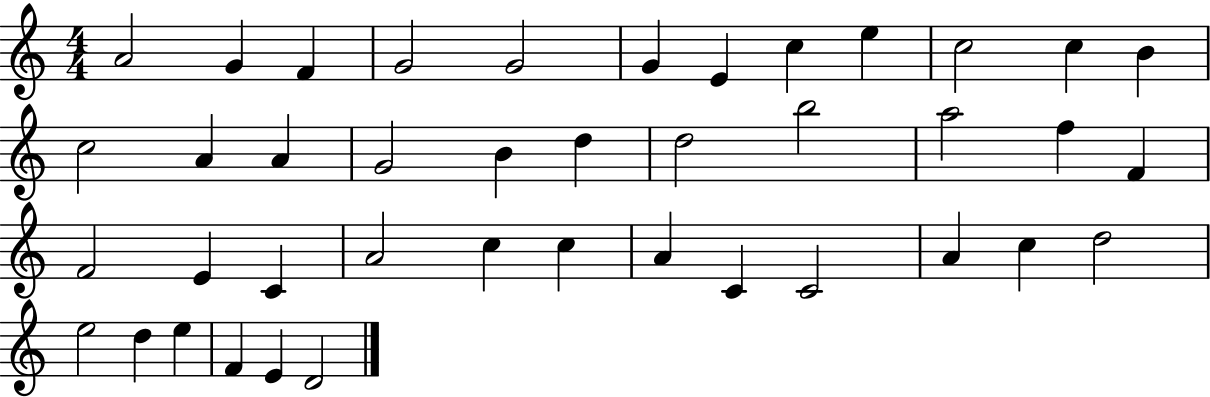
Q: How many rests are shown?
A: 0